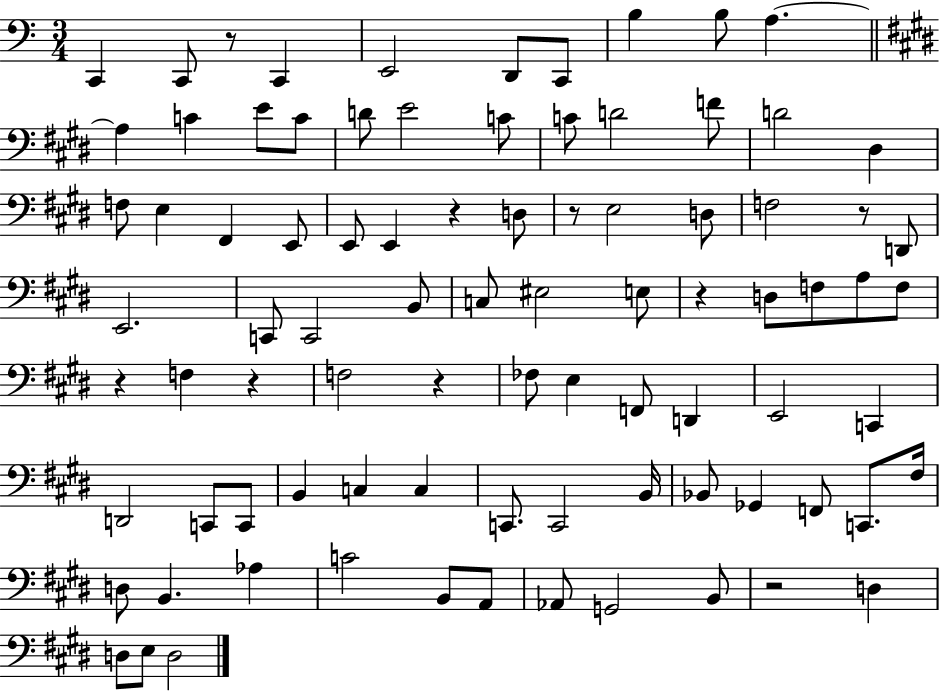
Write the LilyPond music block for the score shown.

{
  \clef bass
  \numericTimeSignature
  \time 3/4
  \key c \major
  c,4 c,8 r8 c,4 | e,2 d,8 c,8 | b4 b8 a4.~ | \bar "||" \break \key e \major a4 c'4 e'8 c'8 | d'8 e'2 c'8 | c'8 d'2 f'8 | d'2 dis4 | \break f8 e4 fis,4 e,8 | e,8 e,4 r4 d8 | r8 e2 d8 | f2 r8 d,8 | \break e,2. | c,8 c,2 b,8 | c8 eis2 e8 | r4 d8 f8 a8 f8 | \break r4 f4 r4 | f2 r4 | fes8 e4 f,8 d,4 | e,2 c,4 | \break d,2 c,8 c,8 | b,4 c4 c4 | c,8. c,2 b,16 | bes,8 ges,4 f,8 c,8. fis16 | \break d8 b,4. aes4 | c'2 b,8 a,8 | aes,8 g,2 b,8 | r2 d4 | \break d8 e8 d2 | \bar "|."
}